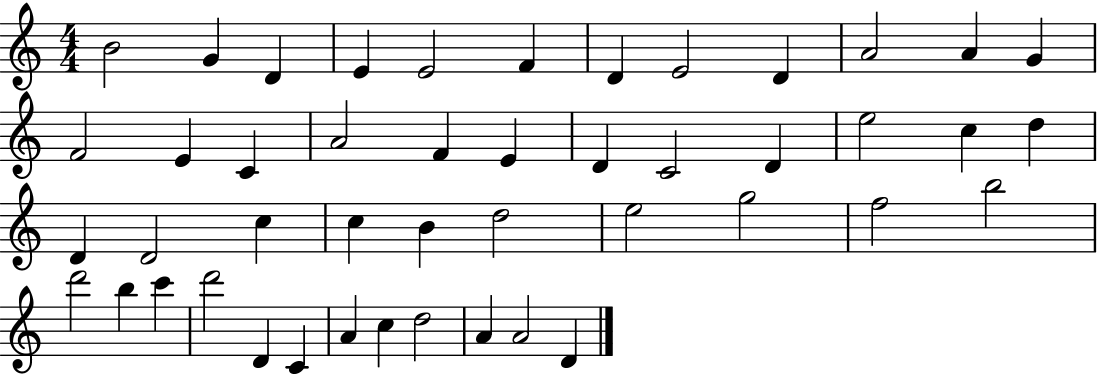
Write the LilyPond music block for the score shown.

{
  \clef treble
  \numericTimeSignature
  \time 4/4
  \key c \major
  b'2 g'4 d'4 | e'4 e'2 f'4 | d'4 e'2 d'4 | a'2 a'4 g'4 | \break f'2 e'4 c'4 | a'2 f'4 e'4 | d'4 c'2 d'4 | e''2 c''4 d''4 | \break d'4 d'2 c''4 | c''4 b'4 d''2 | e''2 g''2 | f''2 b''2 | \break d'''2 b''4 c'''4 | d'''2 d'4 c'4 | a'4 c''4 d''2 | a'4 a'2 d'4 | \break \bar "|."
}